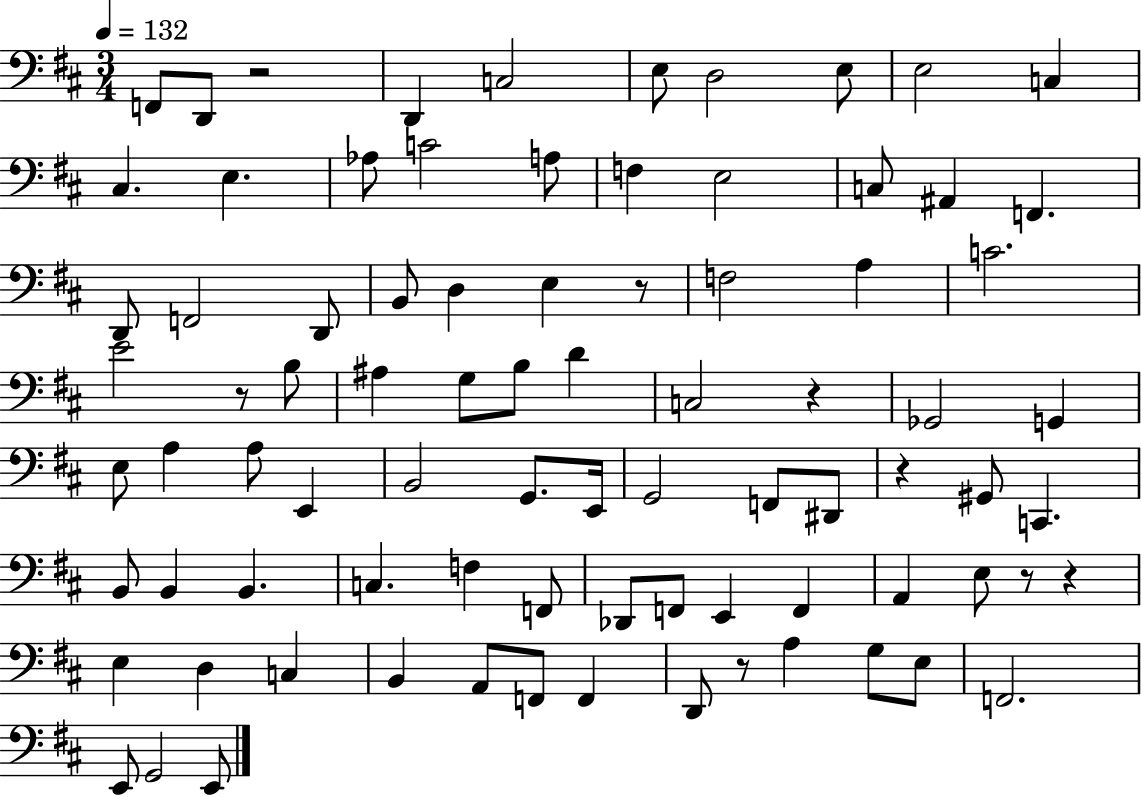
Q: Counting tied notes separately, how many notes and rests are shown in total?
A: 84